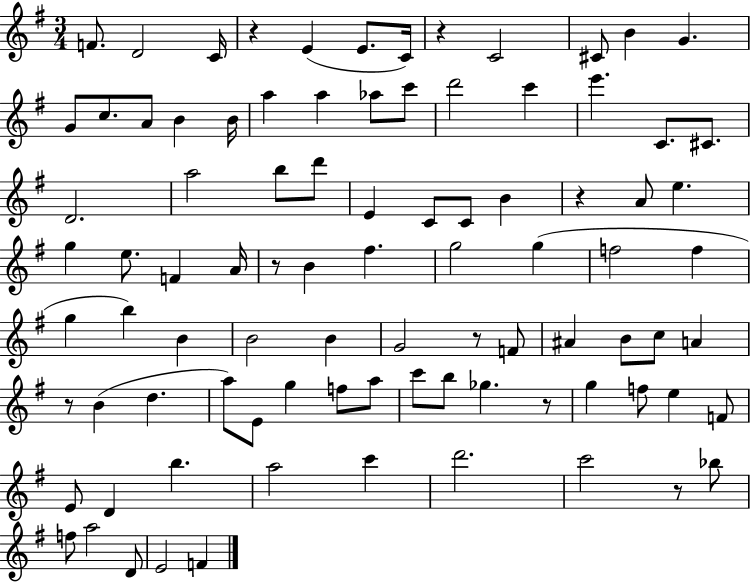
{
  \clef treble
  \numericTimeSignature
  \time 3/4
  \key g \major
  f'8. d'2 c'16 | r4 e'4( e'8. c'16) | r4 c'2 | cis'8 b'4 g'4. | \break g'8 c''8. a'8 b'4 b'16 | a''4 a''4 aes''8 c'''8 | d'''2 c'''4 | e'''4. c'8. cis'8. | \break d'2. | a''2 b''8 d'''8 | e'4 c'8 c'8 b'4 | r4 a'8 e''4. | \break g''4 e''8. f'4 a'16 | r8 b'4 fis''4. | g''2 g''4( | f''2 f''4 | \break g''4 b''4) b'4 | b'2 b'4 | g'2 r8 f'8 | ais'4 b'8 c''8 a'4 | \break r8 b'4( d''4. | a''8) e'8 g''4 f''8 a''8 | c'''8 b''8 ges''4. r8 | g''4 f''8 e''4 f'8 | \break e'8 d'4 b''4. | a''2 c'''4 | d'''2. | c'''2 r8 bes''8 | \break f''8 a''2 d'8 | e'2 f'4 | \bar "|."
}